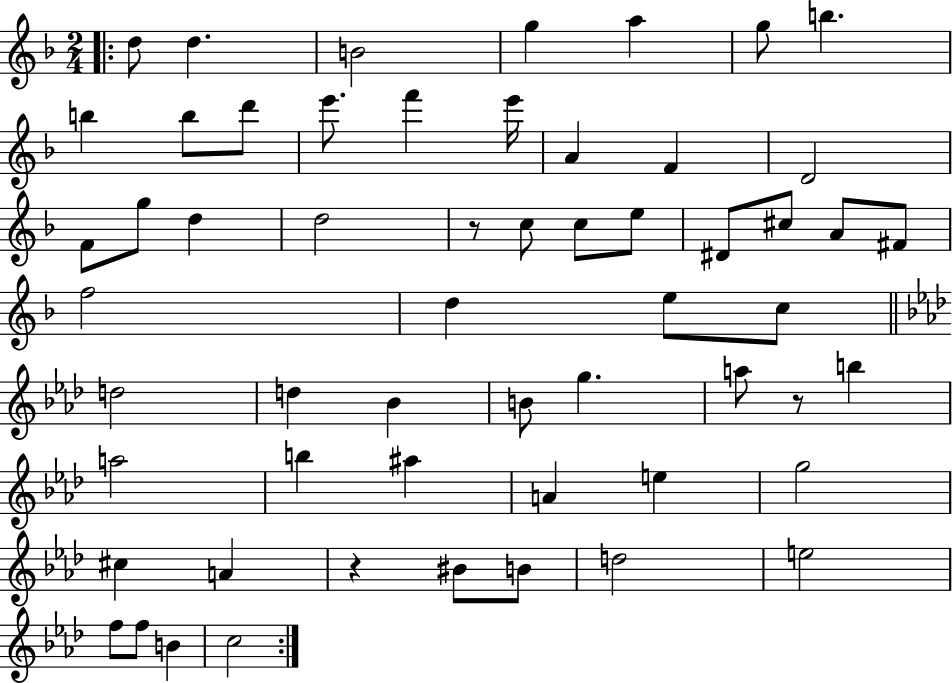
D5/e D5/q. B4/h G5/q A5/q G5/e B5/q. B5/q B5/e D6/e E6/e. F6/q E6/s A4/q F4/q D4/h F4/e G5/e D5/q D5/h R/e C5/e C5/e E5/e D#4/e C#5/e A4/e F#4/e F5/h D5/q E5/e C5/e D5/h D5/q Bb4/q B4/e G5/q. A5/e R/e B5/q A5/h B5/q A#5/q A4/q E5/q G5/h C#5/q A4/q R/q B#4/e B4/e D5/h E5/h F5/e F5/e B4/q C5/h